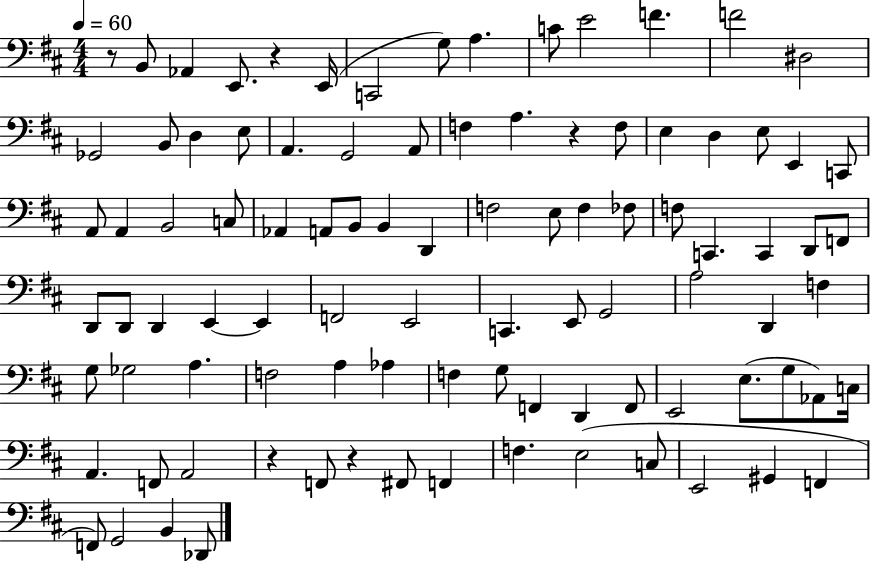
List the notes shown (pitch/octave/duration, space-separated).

R/e B2/e Ab2/q E2/e. R/q E2/s C2/h G3/e A3/q. C4/e E4/h F4/q. F4/h D#3/h Gb2/h B2/e D3/q E3/e A2/q. G2/h A2/e F3/q A3/q. R/q F3/e E3/q D3/q E3/e E2/q C2/e A2/e A2/q B2/h C3/e Ab2/q A2/e B2/e B2/q D2/q F3/h E3/e F3/q Fb3/e F3/e C2/q. C2/q D2/e F2/e D2/e D2/e D2/q E2/q E2/q F2/h E2/h C2/q. E2/e G2/h A3/h D2/q F3/q G3/e Gb3/h A3/q. F3/h A3/q Ab3/q F3/q G3/e F2/q D2/q F2/e E2/h E3/e. G3/e Ab2/e C3/s A2/q. F2/e A2/h R/q F2/e R/q F#2/e F2/q F3/q. E3/h C3/e E2/h G#2/q F2/q F2/e G2/h B2/q Db2/e